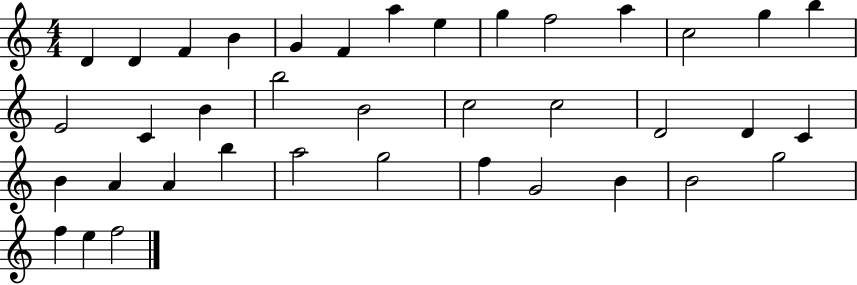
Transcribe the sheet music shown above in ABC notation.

X:1
T:
M:4/4
L:1/8
K:C
D2 D2 F2 B2 | G2 F2 a2 e2 | g2 f4 a2 | c4 g2 b2 |
E4 C2 B2 | b4 B4 | c4 c4 | D4 D2 C2 |
B2 A2 A2 b2 | a4 g4 | f2 G4 B2 | B4 g4 |
f2 e2 f4 |]